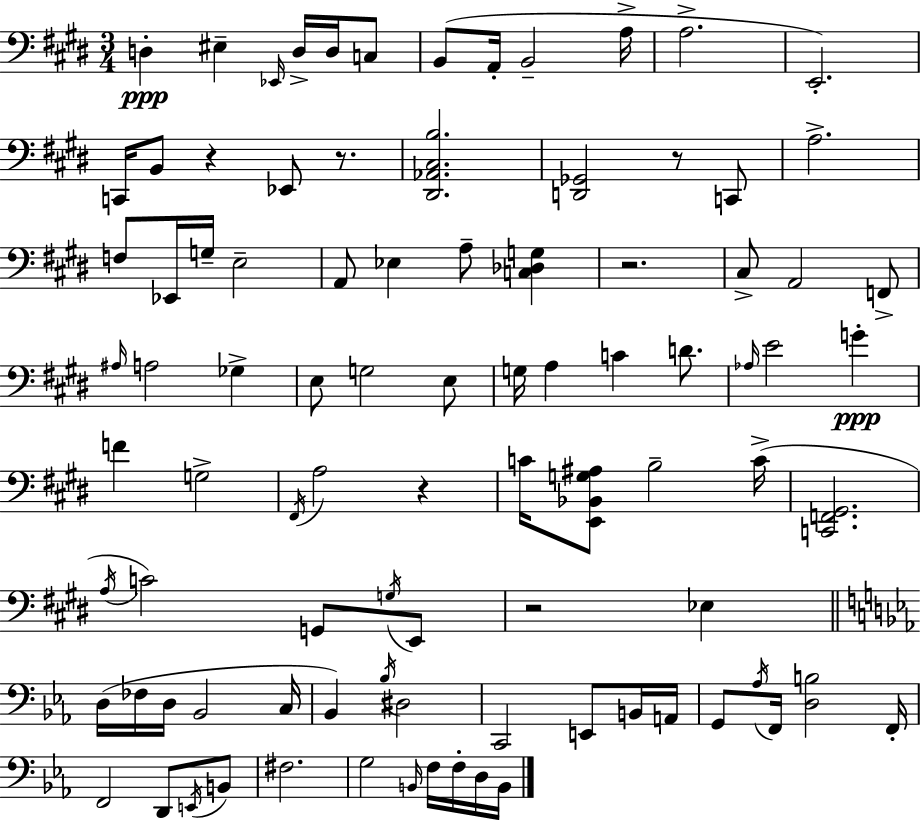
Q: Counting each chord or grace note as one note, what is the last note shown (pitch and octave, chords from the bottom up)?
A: B2